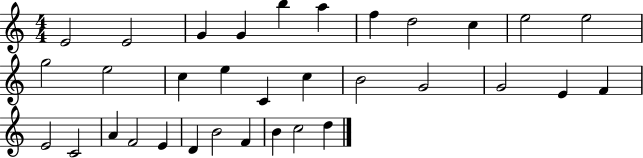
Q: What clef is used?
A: treble